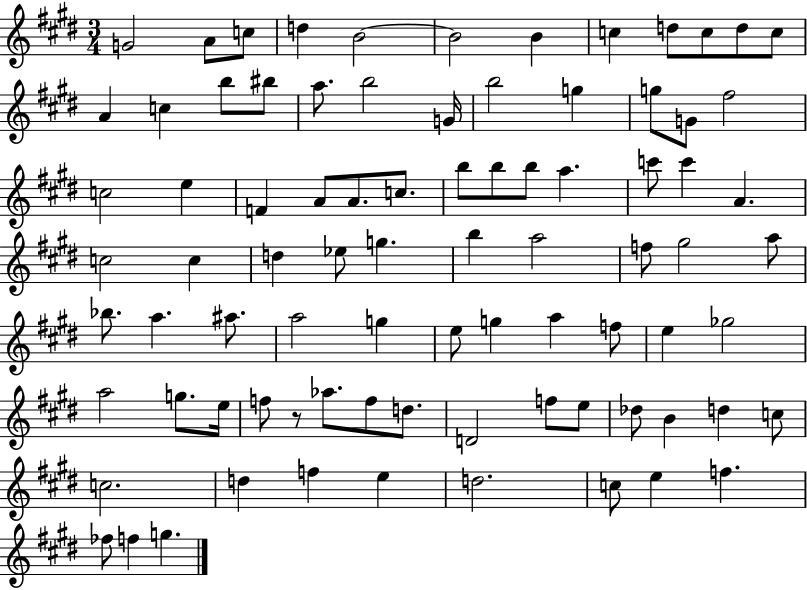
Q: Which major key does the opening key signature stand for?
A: E major